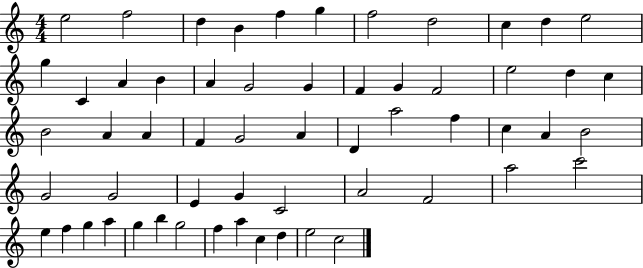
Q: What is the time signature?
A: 4/4